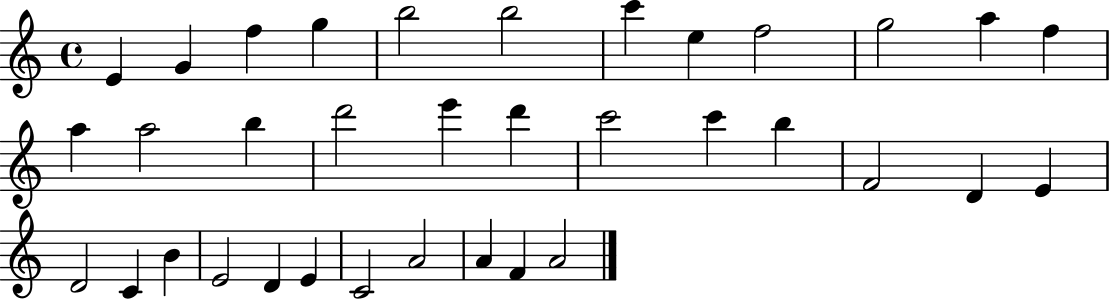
{
  \clef treble
  \time 4/4
  \defaultTimeSignature
  \key c \major
  e'4 g'4 f''4 g''4 | b''2 b''2 | c'''4 e''4 f''2 | g''2 a''4 f''4 | \break a''4 a''2 b''4 | d'''2 e'''4 d'''4 | c'''2 c'''4 b''4 | f'2 d'4 e'4 | \break d'2 c'4 b'4 | e'2 d'4 e'4 | c'2 a'2 | a'4 f'4 a'2 | \break \bar "|."
}